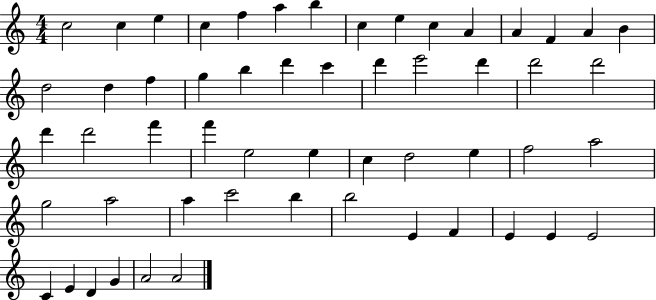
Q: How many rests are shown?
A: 0